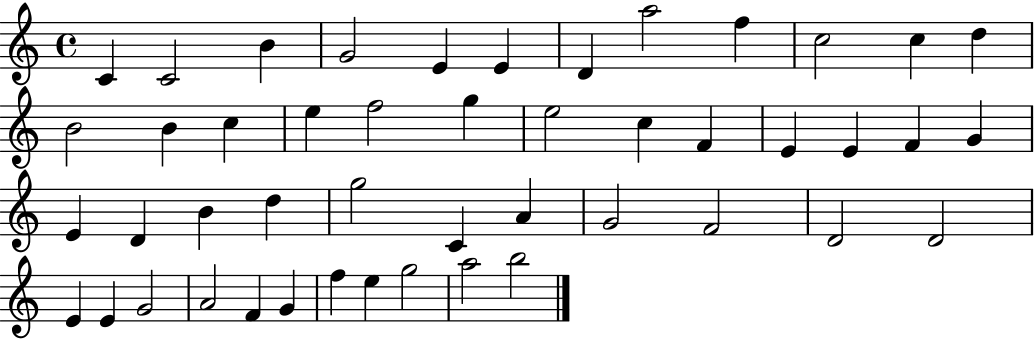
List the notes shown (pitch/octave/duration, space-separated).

C4/q C4/h B4/q G4/h E4/q E4/q D4/q A5/h F5/q C5/h C5/q D5/q B4/h B4/q C5/q E5/q F5/h G5/q E5/h C5/q F4/q E4/q E4/q F4/q G4/q E4/q D4/q B4/q D5/q G5/h C4/q A4/q G4/h F4/h D4/h D4/h E4/q E4/q G4/h A4/h F4/q G4/q F5/q E5/q G5/h A5/h B5/h